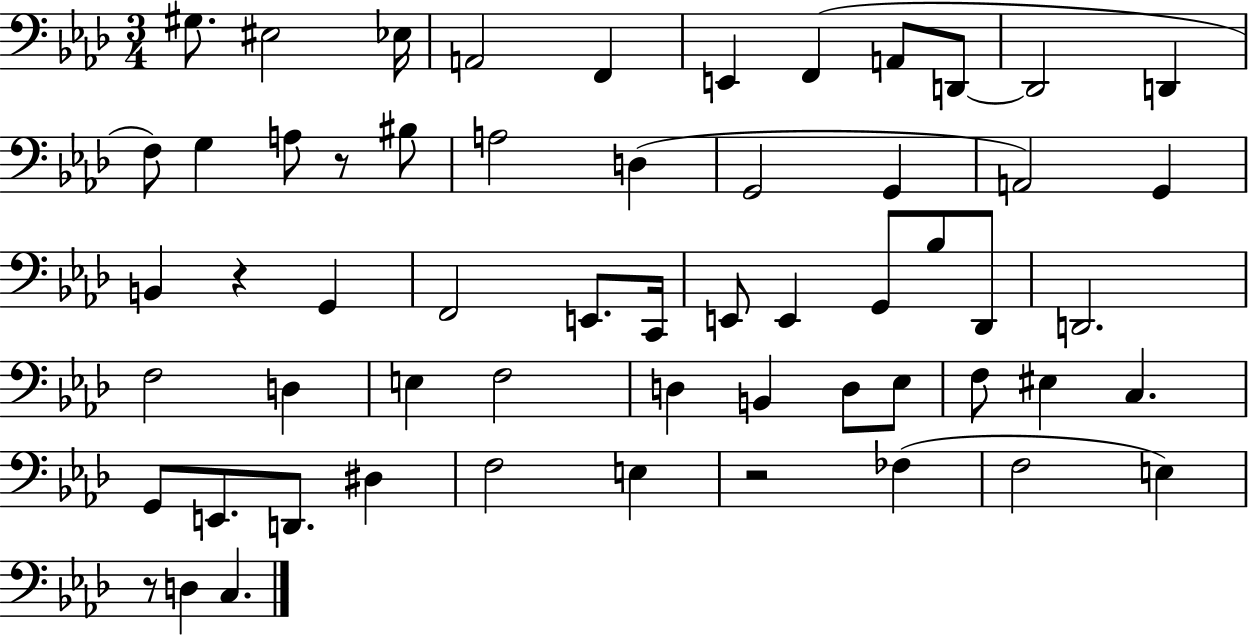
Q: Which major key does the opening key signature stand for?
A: Ab major